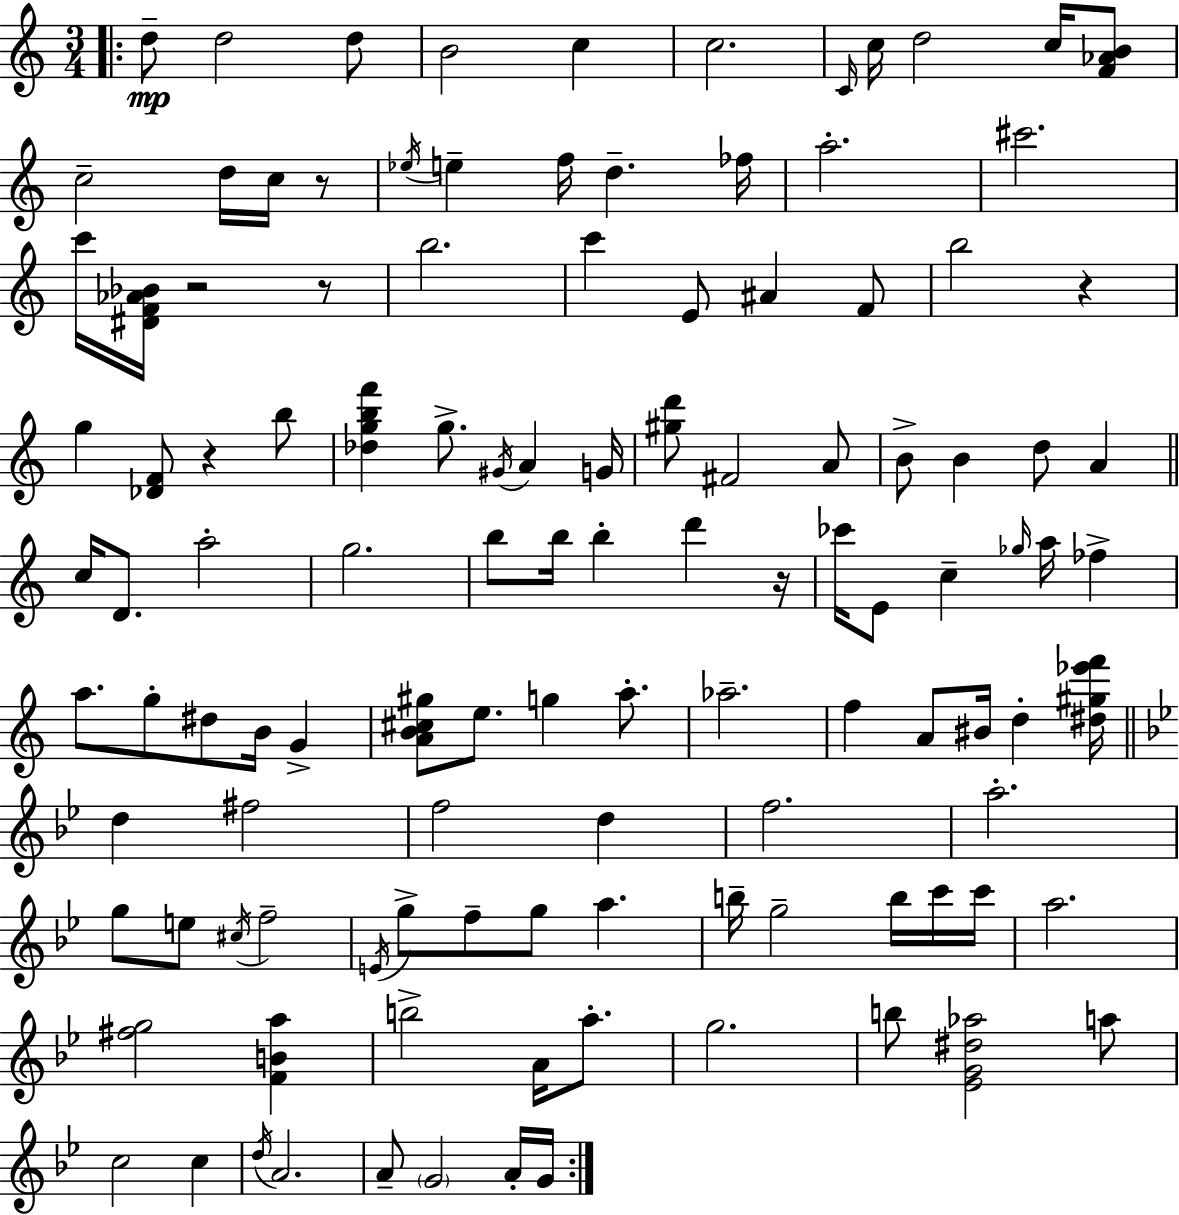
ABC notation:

X:1
T:
M:3/4
L:1/8
K:Am
|: !mp!!tenuto!d d4 d | B4 c2 | c6 | {C/2} c/2 d4 c/2 [F_AB] |
!tenuto!c4 d/2 c/2 z | {/_e/2} !tenuto!=e2 f/2 !tenuto!d3 _f/2 | .a6 | ^c'6 |
c'/2 [^DF_A_B]/2 z4 z | b6 | c'2 E ^A2 F | b4 z2 |
g2 [_DF] z2 b | [_dgbf']2 !accent!g3/2 {/^G/2} A2 =G/2 | [^gd'] ^F4 A | !accent!B B2 d A2 ||
K:C
c/2 D3/2 .a4 | g6 | b b/2 .b2 d'2 z/2 | _c'/2 E !tenuto!=c2 {_g/2} a/2 !accent!_f2 |
a3/2 .g ^d B/2 !accent!G2 | [AB^c^g] e3/2 =g2 .a3/2 | !tenuto!_a6 | f2 A ^B/2 .d2 [^d^g_e'f']/2 ||
K:Bb
d2 ^f4 | f4 d2 | f6 | .a6 |
g =e {/^c/2} !tenuto!f4 | {/=E/2} !accent!g !tenuto!f g a3 | !tenuto!=b/2 !tenuto!g4 =b/2 c'/2 c'/2 | a6 |
[^fg]4 [=F=Ba]2 | !accent!=b4 A/2 .a3/2 | g6 | =b [EG^d_a]4 =a |
c4 c2 | {/d/2} A6 | !tenuto!A G4 .A/2 G/2 :|